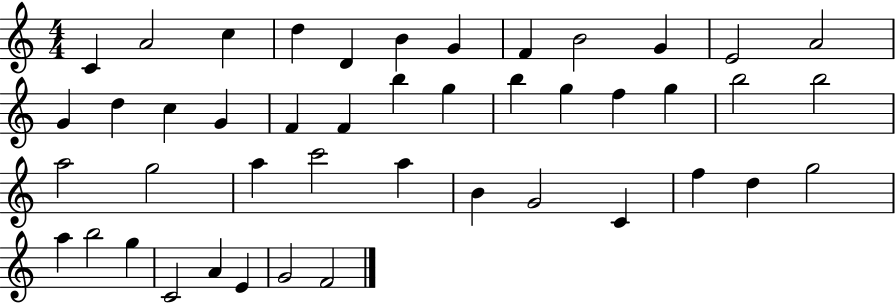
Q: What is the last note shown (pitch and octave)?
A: F4